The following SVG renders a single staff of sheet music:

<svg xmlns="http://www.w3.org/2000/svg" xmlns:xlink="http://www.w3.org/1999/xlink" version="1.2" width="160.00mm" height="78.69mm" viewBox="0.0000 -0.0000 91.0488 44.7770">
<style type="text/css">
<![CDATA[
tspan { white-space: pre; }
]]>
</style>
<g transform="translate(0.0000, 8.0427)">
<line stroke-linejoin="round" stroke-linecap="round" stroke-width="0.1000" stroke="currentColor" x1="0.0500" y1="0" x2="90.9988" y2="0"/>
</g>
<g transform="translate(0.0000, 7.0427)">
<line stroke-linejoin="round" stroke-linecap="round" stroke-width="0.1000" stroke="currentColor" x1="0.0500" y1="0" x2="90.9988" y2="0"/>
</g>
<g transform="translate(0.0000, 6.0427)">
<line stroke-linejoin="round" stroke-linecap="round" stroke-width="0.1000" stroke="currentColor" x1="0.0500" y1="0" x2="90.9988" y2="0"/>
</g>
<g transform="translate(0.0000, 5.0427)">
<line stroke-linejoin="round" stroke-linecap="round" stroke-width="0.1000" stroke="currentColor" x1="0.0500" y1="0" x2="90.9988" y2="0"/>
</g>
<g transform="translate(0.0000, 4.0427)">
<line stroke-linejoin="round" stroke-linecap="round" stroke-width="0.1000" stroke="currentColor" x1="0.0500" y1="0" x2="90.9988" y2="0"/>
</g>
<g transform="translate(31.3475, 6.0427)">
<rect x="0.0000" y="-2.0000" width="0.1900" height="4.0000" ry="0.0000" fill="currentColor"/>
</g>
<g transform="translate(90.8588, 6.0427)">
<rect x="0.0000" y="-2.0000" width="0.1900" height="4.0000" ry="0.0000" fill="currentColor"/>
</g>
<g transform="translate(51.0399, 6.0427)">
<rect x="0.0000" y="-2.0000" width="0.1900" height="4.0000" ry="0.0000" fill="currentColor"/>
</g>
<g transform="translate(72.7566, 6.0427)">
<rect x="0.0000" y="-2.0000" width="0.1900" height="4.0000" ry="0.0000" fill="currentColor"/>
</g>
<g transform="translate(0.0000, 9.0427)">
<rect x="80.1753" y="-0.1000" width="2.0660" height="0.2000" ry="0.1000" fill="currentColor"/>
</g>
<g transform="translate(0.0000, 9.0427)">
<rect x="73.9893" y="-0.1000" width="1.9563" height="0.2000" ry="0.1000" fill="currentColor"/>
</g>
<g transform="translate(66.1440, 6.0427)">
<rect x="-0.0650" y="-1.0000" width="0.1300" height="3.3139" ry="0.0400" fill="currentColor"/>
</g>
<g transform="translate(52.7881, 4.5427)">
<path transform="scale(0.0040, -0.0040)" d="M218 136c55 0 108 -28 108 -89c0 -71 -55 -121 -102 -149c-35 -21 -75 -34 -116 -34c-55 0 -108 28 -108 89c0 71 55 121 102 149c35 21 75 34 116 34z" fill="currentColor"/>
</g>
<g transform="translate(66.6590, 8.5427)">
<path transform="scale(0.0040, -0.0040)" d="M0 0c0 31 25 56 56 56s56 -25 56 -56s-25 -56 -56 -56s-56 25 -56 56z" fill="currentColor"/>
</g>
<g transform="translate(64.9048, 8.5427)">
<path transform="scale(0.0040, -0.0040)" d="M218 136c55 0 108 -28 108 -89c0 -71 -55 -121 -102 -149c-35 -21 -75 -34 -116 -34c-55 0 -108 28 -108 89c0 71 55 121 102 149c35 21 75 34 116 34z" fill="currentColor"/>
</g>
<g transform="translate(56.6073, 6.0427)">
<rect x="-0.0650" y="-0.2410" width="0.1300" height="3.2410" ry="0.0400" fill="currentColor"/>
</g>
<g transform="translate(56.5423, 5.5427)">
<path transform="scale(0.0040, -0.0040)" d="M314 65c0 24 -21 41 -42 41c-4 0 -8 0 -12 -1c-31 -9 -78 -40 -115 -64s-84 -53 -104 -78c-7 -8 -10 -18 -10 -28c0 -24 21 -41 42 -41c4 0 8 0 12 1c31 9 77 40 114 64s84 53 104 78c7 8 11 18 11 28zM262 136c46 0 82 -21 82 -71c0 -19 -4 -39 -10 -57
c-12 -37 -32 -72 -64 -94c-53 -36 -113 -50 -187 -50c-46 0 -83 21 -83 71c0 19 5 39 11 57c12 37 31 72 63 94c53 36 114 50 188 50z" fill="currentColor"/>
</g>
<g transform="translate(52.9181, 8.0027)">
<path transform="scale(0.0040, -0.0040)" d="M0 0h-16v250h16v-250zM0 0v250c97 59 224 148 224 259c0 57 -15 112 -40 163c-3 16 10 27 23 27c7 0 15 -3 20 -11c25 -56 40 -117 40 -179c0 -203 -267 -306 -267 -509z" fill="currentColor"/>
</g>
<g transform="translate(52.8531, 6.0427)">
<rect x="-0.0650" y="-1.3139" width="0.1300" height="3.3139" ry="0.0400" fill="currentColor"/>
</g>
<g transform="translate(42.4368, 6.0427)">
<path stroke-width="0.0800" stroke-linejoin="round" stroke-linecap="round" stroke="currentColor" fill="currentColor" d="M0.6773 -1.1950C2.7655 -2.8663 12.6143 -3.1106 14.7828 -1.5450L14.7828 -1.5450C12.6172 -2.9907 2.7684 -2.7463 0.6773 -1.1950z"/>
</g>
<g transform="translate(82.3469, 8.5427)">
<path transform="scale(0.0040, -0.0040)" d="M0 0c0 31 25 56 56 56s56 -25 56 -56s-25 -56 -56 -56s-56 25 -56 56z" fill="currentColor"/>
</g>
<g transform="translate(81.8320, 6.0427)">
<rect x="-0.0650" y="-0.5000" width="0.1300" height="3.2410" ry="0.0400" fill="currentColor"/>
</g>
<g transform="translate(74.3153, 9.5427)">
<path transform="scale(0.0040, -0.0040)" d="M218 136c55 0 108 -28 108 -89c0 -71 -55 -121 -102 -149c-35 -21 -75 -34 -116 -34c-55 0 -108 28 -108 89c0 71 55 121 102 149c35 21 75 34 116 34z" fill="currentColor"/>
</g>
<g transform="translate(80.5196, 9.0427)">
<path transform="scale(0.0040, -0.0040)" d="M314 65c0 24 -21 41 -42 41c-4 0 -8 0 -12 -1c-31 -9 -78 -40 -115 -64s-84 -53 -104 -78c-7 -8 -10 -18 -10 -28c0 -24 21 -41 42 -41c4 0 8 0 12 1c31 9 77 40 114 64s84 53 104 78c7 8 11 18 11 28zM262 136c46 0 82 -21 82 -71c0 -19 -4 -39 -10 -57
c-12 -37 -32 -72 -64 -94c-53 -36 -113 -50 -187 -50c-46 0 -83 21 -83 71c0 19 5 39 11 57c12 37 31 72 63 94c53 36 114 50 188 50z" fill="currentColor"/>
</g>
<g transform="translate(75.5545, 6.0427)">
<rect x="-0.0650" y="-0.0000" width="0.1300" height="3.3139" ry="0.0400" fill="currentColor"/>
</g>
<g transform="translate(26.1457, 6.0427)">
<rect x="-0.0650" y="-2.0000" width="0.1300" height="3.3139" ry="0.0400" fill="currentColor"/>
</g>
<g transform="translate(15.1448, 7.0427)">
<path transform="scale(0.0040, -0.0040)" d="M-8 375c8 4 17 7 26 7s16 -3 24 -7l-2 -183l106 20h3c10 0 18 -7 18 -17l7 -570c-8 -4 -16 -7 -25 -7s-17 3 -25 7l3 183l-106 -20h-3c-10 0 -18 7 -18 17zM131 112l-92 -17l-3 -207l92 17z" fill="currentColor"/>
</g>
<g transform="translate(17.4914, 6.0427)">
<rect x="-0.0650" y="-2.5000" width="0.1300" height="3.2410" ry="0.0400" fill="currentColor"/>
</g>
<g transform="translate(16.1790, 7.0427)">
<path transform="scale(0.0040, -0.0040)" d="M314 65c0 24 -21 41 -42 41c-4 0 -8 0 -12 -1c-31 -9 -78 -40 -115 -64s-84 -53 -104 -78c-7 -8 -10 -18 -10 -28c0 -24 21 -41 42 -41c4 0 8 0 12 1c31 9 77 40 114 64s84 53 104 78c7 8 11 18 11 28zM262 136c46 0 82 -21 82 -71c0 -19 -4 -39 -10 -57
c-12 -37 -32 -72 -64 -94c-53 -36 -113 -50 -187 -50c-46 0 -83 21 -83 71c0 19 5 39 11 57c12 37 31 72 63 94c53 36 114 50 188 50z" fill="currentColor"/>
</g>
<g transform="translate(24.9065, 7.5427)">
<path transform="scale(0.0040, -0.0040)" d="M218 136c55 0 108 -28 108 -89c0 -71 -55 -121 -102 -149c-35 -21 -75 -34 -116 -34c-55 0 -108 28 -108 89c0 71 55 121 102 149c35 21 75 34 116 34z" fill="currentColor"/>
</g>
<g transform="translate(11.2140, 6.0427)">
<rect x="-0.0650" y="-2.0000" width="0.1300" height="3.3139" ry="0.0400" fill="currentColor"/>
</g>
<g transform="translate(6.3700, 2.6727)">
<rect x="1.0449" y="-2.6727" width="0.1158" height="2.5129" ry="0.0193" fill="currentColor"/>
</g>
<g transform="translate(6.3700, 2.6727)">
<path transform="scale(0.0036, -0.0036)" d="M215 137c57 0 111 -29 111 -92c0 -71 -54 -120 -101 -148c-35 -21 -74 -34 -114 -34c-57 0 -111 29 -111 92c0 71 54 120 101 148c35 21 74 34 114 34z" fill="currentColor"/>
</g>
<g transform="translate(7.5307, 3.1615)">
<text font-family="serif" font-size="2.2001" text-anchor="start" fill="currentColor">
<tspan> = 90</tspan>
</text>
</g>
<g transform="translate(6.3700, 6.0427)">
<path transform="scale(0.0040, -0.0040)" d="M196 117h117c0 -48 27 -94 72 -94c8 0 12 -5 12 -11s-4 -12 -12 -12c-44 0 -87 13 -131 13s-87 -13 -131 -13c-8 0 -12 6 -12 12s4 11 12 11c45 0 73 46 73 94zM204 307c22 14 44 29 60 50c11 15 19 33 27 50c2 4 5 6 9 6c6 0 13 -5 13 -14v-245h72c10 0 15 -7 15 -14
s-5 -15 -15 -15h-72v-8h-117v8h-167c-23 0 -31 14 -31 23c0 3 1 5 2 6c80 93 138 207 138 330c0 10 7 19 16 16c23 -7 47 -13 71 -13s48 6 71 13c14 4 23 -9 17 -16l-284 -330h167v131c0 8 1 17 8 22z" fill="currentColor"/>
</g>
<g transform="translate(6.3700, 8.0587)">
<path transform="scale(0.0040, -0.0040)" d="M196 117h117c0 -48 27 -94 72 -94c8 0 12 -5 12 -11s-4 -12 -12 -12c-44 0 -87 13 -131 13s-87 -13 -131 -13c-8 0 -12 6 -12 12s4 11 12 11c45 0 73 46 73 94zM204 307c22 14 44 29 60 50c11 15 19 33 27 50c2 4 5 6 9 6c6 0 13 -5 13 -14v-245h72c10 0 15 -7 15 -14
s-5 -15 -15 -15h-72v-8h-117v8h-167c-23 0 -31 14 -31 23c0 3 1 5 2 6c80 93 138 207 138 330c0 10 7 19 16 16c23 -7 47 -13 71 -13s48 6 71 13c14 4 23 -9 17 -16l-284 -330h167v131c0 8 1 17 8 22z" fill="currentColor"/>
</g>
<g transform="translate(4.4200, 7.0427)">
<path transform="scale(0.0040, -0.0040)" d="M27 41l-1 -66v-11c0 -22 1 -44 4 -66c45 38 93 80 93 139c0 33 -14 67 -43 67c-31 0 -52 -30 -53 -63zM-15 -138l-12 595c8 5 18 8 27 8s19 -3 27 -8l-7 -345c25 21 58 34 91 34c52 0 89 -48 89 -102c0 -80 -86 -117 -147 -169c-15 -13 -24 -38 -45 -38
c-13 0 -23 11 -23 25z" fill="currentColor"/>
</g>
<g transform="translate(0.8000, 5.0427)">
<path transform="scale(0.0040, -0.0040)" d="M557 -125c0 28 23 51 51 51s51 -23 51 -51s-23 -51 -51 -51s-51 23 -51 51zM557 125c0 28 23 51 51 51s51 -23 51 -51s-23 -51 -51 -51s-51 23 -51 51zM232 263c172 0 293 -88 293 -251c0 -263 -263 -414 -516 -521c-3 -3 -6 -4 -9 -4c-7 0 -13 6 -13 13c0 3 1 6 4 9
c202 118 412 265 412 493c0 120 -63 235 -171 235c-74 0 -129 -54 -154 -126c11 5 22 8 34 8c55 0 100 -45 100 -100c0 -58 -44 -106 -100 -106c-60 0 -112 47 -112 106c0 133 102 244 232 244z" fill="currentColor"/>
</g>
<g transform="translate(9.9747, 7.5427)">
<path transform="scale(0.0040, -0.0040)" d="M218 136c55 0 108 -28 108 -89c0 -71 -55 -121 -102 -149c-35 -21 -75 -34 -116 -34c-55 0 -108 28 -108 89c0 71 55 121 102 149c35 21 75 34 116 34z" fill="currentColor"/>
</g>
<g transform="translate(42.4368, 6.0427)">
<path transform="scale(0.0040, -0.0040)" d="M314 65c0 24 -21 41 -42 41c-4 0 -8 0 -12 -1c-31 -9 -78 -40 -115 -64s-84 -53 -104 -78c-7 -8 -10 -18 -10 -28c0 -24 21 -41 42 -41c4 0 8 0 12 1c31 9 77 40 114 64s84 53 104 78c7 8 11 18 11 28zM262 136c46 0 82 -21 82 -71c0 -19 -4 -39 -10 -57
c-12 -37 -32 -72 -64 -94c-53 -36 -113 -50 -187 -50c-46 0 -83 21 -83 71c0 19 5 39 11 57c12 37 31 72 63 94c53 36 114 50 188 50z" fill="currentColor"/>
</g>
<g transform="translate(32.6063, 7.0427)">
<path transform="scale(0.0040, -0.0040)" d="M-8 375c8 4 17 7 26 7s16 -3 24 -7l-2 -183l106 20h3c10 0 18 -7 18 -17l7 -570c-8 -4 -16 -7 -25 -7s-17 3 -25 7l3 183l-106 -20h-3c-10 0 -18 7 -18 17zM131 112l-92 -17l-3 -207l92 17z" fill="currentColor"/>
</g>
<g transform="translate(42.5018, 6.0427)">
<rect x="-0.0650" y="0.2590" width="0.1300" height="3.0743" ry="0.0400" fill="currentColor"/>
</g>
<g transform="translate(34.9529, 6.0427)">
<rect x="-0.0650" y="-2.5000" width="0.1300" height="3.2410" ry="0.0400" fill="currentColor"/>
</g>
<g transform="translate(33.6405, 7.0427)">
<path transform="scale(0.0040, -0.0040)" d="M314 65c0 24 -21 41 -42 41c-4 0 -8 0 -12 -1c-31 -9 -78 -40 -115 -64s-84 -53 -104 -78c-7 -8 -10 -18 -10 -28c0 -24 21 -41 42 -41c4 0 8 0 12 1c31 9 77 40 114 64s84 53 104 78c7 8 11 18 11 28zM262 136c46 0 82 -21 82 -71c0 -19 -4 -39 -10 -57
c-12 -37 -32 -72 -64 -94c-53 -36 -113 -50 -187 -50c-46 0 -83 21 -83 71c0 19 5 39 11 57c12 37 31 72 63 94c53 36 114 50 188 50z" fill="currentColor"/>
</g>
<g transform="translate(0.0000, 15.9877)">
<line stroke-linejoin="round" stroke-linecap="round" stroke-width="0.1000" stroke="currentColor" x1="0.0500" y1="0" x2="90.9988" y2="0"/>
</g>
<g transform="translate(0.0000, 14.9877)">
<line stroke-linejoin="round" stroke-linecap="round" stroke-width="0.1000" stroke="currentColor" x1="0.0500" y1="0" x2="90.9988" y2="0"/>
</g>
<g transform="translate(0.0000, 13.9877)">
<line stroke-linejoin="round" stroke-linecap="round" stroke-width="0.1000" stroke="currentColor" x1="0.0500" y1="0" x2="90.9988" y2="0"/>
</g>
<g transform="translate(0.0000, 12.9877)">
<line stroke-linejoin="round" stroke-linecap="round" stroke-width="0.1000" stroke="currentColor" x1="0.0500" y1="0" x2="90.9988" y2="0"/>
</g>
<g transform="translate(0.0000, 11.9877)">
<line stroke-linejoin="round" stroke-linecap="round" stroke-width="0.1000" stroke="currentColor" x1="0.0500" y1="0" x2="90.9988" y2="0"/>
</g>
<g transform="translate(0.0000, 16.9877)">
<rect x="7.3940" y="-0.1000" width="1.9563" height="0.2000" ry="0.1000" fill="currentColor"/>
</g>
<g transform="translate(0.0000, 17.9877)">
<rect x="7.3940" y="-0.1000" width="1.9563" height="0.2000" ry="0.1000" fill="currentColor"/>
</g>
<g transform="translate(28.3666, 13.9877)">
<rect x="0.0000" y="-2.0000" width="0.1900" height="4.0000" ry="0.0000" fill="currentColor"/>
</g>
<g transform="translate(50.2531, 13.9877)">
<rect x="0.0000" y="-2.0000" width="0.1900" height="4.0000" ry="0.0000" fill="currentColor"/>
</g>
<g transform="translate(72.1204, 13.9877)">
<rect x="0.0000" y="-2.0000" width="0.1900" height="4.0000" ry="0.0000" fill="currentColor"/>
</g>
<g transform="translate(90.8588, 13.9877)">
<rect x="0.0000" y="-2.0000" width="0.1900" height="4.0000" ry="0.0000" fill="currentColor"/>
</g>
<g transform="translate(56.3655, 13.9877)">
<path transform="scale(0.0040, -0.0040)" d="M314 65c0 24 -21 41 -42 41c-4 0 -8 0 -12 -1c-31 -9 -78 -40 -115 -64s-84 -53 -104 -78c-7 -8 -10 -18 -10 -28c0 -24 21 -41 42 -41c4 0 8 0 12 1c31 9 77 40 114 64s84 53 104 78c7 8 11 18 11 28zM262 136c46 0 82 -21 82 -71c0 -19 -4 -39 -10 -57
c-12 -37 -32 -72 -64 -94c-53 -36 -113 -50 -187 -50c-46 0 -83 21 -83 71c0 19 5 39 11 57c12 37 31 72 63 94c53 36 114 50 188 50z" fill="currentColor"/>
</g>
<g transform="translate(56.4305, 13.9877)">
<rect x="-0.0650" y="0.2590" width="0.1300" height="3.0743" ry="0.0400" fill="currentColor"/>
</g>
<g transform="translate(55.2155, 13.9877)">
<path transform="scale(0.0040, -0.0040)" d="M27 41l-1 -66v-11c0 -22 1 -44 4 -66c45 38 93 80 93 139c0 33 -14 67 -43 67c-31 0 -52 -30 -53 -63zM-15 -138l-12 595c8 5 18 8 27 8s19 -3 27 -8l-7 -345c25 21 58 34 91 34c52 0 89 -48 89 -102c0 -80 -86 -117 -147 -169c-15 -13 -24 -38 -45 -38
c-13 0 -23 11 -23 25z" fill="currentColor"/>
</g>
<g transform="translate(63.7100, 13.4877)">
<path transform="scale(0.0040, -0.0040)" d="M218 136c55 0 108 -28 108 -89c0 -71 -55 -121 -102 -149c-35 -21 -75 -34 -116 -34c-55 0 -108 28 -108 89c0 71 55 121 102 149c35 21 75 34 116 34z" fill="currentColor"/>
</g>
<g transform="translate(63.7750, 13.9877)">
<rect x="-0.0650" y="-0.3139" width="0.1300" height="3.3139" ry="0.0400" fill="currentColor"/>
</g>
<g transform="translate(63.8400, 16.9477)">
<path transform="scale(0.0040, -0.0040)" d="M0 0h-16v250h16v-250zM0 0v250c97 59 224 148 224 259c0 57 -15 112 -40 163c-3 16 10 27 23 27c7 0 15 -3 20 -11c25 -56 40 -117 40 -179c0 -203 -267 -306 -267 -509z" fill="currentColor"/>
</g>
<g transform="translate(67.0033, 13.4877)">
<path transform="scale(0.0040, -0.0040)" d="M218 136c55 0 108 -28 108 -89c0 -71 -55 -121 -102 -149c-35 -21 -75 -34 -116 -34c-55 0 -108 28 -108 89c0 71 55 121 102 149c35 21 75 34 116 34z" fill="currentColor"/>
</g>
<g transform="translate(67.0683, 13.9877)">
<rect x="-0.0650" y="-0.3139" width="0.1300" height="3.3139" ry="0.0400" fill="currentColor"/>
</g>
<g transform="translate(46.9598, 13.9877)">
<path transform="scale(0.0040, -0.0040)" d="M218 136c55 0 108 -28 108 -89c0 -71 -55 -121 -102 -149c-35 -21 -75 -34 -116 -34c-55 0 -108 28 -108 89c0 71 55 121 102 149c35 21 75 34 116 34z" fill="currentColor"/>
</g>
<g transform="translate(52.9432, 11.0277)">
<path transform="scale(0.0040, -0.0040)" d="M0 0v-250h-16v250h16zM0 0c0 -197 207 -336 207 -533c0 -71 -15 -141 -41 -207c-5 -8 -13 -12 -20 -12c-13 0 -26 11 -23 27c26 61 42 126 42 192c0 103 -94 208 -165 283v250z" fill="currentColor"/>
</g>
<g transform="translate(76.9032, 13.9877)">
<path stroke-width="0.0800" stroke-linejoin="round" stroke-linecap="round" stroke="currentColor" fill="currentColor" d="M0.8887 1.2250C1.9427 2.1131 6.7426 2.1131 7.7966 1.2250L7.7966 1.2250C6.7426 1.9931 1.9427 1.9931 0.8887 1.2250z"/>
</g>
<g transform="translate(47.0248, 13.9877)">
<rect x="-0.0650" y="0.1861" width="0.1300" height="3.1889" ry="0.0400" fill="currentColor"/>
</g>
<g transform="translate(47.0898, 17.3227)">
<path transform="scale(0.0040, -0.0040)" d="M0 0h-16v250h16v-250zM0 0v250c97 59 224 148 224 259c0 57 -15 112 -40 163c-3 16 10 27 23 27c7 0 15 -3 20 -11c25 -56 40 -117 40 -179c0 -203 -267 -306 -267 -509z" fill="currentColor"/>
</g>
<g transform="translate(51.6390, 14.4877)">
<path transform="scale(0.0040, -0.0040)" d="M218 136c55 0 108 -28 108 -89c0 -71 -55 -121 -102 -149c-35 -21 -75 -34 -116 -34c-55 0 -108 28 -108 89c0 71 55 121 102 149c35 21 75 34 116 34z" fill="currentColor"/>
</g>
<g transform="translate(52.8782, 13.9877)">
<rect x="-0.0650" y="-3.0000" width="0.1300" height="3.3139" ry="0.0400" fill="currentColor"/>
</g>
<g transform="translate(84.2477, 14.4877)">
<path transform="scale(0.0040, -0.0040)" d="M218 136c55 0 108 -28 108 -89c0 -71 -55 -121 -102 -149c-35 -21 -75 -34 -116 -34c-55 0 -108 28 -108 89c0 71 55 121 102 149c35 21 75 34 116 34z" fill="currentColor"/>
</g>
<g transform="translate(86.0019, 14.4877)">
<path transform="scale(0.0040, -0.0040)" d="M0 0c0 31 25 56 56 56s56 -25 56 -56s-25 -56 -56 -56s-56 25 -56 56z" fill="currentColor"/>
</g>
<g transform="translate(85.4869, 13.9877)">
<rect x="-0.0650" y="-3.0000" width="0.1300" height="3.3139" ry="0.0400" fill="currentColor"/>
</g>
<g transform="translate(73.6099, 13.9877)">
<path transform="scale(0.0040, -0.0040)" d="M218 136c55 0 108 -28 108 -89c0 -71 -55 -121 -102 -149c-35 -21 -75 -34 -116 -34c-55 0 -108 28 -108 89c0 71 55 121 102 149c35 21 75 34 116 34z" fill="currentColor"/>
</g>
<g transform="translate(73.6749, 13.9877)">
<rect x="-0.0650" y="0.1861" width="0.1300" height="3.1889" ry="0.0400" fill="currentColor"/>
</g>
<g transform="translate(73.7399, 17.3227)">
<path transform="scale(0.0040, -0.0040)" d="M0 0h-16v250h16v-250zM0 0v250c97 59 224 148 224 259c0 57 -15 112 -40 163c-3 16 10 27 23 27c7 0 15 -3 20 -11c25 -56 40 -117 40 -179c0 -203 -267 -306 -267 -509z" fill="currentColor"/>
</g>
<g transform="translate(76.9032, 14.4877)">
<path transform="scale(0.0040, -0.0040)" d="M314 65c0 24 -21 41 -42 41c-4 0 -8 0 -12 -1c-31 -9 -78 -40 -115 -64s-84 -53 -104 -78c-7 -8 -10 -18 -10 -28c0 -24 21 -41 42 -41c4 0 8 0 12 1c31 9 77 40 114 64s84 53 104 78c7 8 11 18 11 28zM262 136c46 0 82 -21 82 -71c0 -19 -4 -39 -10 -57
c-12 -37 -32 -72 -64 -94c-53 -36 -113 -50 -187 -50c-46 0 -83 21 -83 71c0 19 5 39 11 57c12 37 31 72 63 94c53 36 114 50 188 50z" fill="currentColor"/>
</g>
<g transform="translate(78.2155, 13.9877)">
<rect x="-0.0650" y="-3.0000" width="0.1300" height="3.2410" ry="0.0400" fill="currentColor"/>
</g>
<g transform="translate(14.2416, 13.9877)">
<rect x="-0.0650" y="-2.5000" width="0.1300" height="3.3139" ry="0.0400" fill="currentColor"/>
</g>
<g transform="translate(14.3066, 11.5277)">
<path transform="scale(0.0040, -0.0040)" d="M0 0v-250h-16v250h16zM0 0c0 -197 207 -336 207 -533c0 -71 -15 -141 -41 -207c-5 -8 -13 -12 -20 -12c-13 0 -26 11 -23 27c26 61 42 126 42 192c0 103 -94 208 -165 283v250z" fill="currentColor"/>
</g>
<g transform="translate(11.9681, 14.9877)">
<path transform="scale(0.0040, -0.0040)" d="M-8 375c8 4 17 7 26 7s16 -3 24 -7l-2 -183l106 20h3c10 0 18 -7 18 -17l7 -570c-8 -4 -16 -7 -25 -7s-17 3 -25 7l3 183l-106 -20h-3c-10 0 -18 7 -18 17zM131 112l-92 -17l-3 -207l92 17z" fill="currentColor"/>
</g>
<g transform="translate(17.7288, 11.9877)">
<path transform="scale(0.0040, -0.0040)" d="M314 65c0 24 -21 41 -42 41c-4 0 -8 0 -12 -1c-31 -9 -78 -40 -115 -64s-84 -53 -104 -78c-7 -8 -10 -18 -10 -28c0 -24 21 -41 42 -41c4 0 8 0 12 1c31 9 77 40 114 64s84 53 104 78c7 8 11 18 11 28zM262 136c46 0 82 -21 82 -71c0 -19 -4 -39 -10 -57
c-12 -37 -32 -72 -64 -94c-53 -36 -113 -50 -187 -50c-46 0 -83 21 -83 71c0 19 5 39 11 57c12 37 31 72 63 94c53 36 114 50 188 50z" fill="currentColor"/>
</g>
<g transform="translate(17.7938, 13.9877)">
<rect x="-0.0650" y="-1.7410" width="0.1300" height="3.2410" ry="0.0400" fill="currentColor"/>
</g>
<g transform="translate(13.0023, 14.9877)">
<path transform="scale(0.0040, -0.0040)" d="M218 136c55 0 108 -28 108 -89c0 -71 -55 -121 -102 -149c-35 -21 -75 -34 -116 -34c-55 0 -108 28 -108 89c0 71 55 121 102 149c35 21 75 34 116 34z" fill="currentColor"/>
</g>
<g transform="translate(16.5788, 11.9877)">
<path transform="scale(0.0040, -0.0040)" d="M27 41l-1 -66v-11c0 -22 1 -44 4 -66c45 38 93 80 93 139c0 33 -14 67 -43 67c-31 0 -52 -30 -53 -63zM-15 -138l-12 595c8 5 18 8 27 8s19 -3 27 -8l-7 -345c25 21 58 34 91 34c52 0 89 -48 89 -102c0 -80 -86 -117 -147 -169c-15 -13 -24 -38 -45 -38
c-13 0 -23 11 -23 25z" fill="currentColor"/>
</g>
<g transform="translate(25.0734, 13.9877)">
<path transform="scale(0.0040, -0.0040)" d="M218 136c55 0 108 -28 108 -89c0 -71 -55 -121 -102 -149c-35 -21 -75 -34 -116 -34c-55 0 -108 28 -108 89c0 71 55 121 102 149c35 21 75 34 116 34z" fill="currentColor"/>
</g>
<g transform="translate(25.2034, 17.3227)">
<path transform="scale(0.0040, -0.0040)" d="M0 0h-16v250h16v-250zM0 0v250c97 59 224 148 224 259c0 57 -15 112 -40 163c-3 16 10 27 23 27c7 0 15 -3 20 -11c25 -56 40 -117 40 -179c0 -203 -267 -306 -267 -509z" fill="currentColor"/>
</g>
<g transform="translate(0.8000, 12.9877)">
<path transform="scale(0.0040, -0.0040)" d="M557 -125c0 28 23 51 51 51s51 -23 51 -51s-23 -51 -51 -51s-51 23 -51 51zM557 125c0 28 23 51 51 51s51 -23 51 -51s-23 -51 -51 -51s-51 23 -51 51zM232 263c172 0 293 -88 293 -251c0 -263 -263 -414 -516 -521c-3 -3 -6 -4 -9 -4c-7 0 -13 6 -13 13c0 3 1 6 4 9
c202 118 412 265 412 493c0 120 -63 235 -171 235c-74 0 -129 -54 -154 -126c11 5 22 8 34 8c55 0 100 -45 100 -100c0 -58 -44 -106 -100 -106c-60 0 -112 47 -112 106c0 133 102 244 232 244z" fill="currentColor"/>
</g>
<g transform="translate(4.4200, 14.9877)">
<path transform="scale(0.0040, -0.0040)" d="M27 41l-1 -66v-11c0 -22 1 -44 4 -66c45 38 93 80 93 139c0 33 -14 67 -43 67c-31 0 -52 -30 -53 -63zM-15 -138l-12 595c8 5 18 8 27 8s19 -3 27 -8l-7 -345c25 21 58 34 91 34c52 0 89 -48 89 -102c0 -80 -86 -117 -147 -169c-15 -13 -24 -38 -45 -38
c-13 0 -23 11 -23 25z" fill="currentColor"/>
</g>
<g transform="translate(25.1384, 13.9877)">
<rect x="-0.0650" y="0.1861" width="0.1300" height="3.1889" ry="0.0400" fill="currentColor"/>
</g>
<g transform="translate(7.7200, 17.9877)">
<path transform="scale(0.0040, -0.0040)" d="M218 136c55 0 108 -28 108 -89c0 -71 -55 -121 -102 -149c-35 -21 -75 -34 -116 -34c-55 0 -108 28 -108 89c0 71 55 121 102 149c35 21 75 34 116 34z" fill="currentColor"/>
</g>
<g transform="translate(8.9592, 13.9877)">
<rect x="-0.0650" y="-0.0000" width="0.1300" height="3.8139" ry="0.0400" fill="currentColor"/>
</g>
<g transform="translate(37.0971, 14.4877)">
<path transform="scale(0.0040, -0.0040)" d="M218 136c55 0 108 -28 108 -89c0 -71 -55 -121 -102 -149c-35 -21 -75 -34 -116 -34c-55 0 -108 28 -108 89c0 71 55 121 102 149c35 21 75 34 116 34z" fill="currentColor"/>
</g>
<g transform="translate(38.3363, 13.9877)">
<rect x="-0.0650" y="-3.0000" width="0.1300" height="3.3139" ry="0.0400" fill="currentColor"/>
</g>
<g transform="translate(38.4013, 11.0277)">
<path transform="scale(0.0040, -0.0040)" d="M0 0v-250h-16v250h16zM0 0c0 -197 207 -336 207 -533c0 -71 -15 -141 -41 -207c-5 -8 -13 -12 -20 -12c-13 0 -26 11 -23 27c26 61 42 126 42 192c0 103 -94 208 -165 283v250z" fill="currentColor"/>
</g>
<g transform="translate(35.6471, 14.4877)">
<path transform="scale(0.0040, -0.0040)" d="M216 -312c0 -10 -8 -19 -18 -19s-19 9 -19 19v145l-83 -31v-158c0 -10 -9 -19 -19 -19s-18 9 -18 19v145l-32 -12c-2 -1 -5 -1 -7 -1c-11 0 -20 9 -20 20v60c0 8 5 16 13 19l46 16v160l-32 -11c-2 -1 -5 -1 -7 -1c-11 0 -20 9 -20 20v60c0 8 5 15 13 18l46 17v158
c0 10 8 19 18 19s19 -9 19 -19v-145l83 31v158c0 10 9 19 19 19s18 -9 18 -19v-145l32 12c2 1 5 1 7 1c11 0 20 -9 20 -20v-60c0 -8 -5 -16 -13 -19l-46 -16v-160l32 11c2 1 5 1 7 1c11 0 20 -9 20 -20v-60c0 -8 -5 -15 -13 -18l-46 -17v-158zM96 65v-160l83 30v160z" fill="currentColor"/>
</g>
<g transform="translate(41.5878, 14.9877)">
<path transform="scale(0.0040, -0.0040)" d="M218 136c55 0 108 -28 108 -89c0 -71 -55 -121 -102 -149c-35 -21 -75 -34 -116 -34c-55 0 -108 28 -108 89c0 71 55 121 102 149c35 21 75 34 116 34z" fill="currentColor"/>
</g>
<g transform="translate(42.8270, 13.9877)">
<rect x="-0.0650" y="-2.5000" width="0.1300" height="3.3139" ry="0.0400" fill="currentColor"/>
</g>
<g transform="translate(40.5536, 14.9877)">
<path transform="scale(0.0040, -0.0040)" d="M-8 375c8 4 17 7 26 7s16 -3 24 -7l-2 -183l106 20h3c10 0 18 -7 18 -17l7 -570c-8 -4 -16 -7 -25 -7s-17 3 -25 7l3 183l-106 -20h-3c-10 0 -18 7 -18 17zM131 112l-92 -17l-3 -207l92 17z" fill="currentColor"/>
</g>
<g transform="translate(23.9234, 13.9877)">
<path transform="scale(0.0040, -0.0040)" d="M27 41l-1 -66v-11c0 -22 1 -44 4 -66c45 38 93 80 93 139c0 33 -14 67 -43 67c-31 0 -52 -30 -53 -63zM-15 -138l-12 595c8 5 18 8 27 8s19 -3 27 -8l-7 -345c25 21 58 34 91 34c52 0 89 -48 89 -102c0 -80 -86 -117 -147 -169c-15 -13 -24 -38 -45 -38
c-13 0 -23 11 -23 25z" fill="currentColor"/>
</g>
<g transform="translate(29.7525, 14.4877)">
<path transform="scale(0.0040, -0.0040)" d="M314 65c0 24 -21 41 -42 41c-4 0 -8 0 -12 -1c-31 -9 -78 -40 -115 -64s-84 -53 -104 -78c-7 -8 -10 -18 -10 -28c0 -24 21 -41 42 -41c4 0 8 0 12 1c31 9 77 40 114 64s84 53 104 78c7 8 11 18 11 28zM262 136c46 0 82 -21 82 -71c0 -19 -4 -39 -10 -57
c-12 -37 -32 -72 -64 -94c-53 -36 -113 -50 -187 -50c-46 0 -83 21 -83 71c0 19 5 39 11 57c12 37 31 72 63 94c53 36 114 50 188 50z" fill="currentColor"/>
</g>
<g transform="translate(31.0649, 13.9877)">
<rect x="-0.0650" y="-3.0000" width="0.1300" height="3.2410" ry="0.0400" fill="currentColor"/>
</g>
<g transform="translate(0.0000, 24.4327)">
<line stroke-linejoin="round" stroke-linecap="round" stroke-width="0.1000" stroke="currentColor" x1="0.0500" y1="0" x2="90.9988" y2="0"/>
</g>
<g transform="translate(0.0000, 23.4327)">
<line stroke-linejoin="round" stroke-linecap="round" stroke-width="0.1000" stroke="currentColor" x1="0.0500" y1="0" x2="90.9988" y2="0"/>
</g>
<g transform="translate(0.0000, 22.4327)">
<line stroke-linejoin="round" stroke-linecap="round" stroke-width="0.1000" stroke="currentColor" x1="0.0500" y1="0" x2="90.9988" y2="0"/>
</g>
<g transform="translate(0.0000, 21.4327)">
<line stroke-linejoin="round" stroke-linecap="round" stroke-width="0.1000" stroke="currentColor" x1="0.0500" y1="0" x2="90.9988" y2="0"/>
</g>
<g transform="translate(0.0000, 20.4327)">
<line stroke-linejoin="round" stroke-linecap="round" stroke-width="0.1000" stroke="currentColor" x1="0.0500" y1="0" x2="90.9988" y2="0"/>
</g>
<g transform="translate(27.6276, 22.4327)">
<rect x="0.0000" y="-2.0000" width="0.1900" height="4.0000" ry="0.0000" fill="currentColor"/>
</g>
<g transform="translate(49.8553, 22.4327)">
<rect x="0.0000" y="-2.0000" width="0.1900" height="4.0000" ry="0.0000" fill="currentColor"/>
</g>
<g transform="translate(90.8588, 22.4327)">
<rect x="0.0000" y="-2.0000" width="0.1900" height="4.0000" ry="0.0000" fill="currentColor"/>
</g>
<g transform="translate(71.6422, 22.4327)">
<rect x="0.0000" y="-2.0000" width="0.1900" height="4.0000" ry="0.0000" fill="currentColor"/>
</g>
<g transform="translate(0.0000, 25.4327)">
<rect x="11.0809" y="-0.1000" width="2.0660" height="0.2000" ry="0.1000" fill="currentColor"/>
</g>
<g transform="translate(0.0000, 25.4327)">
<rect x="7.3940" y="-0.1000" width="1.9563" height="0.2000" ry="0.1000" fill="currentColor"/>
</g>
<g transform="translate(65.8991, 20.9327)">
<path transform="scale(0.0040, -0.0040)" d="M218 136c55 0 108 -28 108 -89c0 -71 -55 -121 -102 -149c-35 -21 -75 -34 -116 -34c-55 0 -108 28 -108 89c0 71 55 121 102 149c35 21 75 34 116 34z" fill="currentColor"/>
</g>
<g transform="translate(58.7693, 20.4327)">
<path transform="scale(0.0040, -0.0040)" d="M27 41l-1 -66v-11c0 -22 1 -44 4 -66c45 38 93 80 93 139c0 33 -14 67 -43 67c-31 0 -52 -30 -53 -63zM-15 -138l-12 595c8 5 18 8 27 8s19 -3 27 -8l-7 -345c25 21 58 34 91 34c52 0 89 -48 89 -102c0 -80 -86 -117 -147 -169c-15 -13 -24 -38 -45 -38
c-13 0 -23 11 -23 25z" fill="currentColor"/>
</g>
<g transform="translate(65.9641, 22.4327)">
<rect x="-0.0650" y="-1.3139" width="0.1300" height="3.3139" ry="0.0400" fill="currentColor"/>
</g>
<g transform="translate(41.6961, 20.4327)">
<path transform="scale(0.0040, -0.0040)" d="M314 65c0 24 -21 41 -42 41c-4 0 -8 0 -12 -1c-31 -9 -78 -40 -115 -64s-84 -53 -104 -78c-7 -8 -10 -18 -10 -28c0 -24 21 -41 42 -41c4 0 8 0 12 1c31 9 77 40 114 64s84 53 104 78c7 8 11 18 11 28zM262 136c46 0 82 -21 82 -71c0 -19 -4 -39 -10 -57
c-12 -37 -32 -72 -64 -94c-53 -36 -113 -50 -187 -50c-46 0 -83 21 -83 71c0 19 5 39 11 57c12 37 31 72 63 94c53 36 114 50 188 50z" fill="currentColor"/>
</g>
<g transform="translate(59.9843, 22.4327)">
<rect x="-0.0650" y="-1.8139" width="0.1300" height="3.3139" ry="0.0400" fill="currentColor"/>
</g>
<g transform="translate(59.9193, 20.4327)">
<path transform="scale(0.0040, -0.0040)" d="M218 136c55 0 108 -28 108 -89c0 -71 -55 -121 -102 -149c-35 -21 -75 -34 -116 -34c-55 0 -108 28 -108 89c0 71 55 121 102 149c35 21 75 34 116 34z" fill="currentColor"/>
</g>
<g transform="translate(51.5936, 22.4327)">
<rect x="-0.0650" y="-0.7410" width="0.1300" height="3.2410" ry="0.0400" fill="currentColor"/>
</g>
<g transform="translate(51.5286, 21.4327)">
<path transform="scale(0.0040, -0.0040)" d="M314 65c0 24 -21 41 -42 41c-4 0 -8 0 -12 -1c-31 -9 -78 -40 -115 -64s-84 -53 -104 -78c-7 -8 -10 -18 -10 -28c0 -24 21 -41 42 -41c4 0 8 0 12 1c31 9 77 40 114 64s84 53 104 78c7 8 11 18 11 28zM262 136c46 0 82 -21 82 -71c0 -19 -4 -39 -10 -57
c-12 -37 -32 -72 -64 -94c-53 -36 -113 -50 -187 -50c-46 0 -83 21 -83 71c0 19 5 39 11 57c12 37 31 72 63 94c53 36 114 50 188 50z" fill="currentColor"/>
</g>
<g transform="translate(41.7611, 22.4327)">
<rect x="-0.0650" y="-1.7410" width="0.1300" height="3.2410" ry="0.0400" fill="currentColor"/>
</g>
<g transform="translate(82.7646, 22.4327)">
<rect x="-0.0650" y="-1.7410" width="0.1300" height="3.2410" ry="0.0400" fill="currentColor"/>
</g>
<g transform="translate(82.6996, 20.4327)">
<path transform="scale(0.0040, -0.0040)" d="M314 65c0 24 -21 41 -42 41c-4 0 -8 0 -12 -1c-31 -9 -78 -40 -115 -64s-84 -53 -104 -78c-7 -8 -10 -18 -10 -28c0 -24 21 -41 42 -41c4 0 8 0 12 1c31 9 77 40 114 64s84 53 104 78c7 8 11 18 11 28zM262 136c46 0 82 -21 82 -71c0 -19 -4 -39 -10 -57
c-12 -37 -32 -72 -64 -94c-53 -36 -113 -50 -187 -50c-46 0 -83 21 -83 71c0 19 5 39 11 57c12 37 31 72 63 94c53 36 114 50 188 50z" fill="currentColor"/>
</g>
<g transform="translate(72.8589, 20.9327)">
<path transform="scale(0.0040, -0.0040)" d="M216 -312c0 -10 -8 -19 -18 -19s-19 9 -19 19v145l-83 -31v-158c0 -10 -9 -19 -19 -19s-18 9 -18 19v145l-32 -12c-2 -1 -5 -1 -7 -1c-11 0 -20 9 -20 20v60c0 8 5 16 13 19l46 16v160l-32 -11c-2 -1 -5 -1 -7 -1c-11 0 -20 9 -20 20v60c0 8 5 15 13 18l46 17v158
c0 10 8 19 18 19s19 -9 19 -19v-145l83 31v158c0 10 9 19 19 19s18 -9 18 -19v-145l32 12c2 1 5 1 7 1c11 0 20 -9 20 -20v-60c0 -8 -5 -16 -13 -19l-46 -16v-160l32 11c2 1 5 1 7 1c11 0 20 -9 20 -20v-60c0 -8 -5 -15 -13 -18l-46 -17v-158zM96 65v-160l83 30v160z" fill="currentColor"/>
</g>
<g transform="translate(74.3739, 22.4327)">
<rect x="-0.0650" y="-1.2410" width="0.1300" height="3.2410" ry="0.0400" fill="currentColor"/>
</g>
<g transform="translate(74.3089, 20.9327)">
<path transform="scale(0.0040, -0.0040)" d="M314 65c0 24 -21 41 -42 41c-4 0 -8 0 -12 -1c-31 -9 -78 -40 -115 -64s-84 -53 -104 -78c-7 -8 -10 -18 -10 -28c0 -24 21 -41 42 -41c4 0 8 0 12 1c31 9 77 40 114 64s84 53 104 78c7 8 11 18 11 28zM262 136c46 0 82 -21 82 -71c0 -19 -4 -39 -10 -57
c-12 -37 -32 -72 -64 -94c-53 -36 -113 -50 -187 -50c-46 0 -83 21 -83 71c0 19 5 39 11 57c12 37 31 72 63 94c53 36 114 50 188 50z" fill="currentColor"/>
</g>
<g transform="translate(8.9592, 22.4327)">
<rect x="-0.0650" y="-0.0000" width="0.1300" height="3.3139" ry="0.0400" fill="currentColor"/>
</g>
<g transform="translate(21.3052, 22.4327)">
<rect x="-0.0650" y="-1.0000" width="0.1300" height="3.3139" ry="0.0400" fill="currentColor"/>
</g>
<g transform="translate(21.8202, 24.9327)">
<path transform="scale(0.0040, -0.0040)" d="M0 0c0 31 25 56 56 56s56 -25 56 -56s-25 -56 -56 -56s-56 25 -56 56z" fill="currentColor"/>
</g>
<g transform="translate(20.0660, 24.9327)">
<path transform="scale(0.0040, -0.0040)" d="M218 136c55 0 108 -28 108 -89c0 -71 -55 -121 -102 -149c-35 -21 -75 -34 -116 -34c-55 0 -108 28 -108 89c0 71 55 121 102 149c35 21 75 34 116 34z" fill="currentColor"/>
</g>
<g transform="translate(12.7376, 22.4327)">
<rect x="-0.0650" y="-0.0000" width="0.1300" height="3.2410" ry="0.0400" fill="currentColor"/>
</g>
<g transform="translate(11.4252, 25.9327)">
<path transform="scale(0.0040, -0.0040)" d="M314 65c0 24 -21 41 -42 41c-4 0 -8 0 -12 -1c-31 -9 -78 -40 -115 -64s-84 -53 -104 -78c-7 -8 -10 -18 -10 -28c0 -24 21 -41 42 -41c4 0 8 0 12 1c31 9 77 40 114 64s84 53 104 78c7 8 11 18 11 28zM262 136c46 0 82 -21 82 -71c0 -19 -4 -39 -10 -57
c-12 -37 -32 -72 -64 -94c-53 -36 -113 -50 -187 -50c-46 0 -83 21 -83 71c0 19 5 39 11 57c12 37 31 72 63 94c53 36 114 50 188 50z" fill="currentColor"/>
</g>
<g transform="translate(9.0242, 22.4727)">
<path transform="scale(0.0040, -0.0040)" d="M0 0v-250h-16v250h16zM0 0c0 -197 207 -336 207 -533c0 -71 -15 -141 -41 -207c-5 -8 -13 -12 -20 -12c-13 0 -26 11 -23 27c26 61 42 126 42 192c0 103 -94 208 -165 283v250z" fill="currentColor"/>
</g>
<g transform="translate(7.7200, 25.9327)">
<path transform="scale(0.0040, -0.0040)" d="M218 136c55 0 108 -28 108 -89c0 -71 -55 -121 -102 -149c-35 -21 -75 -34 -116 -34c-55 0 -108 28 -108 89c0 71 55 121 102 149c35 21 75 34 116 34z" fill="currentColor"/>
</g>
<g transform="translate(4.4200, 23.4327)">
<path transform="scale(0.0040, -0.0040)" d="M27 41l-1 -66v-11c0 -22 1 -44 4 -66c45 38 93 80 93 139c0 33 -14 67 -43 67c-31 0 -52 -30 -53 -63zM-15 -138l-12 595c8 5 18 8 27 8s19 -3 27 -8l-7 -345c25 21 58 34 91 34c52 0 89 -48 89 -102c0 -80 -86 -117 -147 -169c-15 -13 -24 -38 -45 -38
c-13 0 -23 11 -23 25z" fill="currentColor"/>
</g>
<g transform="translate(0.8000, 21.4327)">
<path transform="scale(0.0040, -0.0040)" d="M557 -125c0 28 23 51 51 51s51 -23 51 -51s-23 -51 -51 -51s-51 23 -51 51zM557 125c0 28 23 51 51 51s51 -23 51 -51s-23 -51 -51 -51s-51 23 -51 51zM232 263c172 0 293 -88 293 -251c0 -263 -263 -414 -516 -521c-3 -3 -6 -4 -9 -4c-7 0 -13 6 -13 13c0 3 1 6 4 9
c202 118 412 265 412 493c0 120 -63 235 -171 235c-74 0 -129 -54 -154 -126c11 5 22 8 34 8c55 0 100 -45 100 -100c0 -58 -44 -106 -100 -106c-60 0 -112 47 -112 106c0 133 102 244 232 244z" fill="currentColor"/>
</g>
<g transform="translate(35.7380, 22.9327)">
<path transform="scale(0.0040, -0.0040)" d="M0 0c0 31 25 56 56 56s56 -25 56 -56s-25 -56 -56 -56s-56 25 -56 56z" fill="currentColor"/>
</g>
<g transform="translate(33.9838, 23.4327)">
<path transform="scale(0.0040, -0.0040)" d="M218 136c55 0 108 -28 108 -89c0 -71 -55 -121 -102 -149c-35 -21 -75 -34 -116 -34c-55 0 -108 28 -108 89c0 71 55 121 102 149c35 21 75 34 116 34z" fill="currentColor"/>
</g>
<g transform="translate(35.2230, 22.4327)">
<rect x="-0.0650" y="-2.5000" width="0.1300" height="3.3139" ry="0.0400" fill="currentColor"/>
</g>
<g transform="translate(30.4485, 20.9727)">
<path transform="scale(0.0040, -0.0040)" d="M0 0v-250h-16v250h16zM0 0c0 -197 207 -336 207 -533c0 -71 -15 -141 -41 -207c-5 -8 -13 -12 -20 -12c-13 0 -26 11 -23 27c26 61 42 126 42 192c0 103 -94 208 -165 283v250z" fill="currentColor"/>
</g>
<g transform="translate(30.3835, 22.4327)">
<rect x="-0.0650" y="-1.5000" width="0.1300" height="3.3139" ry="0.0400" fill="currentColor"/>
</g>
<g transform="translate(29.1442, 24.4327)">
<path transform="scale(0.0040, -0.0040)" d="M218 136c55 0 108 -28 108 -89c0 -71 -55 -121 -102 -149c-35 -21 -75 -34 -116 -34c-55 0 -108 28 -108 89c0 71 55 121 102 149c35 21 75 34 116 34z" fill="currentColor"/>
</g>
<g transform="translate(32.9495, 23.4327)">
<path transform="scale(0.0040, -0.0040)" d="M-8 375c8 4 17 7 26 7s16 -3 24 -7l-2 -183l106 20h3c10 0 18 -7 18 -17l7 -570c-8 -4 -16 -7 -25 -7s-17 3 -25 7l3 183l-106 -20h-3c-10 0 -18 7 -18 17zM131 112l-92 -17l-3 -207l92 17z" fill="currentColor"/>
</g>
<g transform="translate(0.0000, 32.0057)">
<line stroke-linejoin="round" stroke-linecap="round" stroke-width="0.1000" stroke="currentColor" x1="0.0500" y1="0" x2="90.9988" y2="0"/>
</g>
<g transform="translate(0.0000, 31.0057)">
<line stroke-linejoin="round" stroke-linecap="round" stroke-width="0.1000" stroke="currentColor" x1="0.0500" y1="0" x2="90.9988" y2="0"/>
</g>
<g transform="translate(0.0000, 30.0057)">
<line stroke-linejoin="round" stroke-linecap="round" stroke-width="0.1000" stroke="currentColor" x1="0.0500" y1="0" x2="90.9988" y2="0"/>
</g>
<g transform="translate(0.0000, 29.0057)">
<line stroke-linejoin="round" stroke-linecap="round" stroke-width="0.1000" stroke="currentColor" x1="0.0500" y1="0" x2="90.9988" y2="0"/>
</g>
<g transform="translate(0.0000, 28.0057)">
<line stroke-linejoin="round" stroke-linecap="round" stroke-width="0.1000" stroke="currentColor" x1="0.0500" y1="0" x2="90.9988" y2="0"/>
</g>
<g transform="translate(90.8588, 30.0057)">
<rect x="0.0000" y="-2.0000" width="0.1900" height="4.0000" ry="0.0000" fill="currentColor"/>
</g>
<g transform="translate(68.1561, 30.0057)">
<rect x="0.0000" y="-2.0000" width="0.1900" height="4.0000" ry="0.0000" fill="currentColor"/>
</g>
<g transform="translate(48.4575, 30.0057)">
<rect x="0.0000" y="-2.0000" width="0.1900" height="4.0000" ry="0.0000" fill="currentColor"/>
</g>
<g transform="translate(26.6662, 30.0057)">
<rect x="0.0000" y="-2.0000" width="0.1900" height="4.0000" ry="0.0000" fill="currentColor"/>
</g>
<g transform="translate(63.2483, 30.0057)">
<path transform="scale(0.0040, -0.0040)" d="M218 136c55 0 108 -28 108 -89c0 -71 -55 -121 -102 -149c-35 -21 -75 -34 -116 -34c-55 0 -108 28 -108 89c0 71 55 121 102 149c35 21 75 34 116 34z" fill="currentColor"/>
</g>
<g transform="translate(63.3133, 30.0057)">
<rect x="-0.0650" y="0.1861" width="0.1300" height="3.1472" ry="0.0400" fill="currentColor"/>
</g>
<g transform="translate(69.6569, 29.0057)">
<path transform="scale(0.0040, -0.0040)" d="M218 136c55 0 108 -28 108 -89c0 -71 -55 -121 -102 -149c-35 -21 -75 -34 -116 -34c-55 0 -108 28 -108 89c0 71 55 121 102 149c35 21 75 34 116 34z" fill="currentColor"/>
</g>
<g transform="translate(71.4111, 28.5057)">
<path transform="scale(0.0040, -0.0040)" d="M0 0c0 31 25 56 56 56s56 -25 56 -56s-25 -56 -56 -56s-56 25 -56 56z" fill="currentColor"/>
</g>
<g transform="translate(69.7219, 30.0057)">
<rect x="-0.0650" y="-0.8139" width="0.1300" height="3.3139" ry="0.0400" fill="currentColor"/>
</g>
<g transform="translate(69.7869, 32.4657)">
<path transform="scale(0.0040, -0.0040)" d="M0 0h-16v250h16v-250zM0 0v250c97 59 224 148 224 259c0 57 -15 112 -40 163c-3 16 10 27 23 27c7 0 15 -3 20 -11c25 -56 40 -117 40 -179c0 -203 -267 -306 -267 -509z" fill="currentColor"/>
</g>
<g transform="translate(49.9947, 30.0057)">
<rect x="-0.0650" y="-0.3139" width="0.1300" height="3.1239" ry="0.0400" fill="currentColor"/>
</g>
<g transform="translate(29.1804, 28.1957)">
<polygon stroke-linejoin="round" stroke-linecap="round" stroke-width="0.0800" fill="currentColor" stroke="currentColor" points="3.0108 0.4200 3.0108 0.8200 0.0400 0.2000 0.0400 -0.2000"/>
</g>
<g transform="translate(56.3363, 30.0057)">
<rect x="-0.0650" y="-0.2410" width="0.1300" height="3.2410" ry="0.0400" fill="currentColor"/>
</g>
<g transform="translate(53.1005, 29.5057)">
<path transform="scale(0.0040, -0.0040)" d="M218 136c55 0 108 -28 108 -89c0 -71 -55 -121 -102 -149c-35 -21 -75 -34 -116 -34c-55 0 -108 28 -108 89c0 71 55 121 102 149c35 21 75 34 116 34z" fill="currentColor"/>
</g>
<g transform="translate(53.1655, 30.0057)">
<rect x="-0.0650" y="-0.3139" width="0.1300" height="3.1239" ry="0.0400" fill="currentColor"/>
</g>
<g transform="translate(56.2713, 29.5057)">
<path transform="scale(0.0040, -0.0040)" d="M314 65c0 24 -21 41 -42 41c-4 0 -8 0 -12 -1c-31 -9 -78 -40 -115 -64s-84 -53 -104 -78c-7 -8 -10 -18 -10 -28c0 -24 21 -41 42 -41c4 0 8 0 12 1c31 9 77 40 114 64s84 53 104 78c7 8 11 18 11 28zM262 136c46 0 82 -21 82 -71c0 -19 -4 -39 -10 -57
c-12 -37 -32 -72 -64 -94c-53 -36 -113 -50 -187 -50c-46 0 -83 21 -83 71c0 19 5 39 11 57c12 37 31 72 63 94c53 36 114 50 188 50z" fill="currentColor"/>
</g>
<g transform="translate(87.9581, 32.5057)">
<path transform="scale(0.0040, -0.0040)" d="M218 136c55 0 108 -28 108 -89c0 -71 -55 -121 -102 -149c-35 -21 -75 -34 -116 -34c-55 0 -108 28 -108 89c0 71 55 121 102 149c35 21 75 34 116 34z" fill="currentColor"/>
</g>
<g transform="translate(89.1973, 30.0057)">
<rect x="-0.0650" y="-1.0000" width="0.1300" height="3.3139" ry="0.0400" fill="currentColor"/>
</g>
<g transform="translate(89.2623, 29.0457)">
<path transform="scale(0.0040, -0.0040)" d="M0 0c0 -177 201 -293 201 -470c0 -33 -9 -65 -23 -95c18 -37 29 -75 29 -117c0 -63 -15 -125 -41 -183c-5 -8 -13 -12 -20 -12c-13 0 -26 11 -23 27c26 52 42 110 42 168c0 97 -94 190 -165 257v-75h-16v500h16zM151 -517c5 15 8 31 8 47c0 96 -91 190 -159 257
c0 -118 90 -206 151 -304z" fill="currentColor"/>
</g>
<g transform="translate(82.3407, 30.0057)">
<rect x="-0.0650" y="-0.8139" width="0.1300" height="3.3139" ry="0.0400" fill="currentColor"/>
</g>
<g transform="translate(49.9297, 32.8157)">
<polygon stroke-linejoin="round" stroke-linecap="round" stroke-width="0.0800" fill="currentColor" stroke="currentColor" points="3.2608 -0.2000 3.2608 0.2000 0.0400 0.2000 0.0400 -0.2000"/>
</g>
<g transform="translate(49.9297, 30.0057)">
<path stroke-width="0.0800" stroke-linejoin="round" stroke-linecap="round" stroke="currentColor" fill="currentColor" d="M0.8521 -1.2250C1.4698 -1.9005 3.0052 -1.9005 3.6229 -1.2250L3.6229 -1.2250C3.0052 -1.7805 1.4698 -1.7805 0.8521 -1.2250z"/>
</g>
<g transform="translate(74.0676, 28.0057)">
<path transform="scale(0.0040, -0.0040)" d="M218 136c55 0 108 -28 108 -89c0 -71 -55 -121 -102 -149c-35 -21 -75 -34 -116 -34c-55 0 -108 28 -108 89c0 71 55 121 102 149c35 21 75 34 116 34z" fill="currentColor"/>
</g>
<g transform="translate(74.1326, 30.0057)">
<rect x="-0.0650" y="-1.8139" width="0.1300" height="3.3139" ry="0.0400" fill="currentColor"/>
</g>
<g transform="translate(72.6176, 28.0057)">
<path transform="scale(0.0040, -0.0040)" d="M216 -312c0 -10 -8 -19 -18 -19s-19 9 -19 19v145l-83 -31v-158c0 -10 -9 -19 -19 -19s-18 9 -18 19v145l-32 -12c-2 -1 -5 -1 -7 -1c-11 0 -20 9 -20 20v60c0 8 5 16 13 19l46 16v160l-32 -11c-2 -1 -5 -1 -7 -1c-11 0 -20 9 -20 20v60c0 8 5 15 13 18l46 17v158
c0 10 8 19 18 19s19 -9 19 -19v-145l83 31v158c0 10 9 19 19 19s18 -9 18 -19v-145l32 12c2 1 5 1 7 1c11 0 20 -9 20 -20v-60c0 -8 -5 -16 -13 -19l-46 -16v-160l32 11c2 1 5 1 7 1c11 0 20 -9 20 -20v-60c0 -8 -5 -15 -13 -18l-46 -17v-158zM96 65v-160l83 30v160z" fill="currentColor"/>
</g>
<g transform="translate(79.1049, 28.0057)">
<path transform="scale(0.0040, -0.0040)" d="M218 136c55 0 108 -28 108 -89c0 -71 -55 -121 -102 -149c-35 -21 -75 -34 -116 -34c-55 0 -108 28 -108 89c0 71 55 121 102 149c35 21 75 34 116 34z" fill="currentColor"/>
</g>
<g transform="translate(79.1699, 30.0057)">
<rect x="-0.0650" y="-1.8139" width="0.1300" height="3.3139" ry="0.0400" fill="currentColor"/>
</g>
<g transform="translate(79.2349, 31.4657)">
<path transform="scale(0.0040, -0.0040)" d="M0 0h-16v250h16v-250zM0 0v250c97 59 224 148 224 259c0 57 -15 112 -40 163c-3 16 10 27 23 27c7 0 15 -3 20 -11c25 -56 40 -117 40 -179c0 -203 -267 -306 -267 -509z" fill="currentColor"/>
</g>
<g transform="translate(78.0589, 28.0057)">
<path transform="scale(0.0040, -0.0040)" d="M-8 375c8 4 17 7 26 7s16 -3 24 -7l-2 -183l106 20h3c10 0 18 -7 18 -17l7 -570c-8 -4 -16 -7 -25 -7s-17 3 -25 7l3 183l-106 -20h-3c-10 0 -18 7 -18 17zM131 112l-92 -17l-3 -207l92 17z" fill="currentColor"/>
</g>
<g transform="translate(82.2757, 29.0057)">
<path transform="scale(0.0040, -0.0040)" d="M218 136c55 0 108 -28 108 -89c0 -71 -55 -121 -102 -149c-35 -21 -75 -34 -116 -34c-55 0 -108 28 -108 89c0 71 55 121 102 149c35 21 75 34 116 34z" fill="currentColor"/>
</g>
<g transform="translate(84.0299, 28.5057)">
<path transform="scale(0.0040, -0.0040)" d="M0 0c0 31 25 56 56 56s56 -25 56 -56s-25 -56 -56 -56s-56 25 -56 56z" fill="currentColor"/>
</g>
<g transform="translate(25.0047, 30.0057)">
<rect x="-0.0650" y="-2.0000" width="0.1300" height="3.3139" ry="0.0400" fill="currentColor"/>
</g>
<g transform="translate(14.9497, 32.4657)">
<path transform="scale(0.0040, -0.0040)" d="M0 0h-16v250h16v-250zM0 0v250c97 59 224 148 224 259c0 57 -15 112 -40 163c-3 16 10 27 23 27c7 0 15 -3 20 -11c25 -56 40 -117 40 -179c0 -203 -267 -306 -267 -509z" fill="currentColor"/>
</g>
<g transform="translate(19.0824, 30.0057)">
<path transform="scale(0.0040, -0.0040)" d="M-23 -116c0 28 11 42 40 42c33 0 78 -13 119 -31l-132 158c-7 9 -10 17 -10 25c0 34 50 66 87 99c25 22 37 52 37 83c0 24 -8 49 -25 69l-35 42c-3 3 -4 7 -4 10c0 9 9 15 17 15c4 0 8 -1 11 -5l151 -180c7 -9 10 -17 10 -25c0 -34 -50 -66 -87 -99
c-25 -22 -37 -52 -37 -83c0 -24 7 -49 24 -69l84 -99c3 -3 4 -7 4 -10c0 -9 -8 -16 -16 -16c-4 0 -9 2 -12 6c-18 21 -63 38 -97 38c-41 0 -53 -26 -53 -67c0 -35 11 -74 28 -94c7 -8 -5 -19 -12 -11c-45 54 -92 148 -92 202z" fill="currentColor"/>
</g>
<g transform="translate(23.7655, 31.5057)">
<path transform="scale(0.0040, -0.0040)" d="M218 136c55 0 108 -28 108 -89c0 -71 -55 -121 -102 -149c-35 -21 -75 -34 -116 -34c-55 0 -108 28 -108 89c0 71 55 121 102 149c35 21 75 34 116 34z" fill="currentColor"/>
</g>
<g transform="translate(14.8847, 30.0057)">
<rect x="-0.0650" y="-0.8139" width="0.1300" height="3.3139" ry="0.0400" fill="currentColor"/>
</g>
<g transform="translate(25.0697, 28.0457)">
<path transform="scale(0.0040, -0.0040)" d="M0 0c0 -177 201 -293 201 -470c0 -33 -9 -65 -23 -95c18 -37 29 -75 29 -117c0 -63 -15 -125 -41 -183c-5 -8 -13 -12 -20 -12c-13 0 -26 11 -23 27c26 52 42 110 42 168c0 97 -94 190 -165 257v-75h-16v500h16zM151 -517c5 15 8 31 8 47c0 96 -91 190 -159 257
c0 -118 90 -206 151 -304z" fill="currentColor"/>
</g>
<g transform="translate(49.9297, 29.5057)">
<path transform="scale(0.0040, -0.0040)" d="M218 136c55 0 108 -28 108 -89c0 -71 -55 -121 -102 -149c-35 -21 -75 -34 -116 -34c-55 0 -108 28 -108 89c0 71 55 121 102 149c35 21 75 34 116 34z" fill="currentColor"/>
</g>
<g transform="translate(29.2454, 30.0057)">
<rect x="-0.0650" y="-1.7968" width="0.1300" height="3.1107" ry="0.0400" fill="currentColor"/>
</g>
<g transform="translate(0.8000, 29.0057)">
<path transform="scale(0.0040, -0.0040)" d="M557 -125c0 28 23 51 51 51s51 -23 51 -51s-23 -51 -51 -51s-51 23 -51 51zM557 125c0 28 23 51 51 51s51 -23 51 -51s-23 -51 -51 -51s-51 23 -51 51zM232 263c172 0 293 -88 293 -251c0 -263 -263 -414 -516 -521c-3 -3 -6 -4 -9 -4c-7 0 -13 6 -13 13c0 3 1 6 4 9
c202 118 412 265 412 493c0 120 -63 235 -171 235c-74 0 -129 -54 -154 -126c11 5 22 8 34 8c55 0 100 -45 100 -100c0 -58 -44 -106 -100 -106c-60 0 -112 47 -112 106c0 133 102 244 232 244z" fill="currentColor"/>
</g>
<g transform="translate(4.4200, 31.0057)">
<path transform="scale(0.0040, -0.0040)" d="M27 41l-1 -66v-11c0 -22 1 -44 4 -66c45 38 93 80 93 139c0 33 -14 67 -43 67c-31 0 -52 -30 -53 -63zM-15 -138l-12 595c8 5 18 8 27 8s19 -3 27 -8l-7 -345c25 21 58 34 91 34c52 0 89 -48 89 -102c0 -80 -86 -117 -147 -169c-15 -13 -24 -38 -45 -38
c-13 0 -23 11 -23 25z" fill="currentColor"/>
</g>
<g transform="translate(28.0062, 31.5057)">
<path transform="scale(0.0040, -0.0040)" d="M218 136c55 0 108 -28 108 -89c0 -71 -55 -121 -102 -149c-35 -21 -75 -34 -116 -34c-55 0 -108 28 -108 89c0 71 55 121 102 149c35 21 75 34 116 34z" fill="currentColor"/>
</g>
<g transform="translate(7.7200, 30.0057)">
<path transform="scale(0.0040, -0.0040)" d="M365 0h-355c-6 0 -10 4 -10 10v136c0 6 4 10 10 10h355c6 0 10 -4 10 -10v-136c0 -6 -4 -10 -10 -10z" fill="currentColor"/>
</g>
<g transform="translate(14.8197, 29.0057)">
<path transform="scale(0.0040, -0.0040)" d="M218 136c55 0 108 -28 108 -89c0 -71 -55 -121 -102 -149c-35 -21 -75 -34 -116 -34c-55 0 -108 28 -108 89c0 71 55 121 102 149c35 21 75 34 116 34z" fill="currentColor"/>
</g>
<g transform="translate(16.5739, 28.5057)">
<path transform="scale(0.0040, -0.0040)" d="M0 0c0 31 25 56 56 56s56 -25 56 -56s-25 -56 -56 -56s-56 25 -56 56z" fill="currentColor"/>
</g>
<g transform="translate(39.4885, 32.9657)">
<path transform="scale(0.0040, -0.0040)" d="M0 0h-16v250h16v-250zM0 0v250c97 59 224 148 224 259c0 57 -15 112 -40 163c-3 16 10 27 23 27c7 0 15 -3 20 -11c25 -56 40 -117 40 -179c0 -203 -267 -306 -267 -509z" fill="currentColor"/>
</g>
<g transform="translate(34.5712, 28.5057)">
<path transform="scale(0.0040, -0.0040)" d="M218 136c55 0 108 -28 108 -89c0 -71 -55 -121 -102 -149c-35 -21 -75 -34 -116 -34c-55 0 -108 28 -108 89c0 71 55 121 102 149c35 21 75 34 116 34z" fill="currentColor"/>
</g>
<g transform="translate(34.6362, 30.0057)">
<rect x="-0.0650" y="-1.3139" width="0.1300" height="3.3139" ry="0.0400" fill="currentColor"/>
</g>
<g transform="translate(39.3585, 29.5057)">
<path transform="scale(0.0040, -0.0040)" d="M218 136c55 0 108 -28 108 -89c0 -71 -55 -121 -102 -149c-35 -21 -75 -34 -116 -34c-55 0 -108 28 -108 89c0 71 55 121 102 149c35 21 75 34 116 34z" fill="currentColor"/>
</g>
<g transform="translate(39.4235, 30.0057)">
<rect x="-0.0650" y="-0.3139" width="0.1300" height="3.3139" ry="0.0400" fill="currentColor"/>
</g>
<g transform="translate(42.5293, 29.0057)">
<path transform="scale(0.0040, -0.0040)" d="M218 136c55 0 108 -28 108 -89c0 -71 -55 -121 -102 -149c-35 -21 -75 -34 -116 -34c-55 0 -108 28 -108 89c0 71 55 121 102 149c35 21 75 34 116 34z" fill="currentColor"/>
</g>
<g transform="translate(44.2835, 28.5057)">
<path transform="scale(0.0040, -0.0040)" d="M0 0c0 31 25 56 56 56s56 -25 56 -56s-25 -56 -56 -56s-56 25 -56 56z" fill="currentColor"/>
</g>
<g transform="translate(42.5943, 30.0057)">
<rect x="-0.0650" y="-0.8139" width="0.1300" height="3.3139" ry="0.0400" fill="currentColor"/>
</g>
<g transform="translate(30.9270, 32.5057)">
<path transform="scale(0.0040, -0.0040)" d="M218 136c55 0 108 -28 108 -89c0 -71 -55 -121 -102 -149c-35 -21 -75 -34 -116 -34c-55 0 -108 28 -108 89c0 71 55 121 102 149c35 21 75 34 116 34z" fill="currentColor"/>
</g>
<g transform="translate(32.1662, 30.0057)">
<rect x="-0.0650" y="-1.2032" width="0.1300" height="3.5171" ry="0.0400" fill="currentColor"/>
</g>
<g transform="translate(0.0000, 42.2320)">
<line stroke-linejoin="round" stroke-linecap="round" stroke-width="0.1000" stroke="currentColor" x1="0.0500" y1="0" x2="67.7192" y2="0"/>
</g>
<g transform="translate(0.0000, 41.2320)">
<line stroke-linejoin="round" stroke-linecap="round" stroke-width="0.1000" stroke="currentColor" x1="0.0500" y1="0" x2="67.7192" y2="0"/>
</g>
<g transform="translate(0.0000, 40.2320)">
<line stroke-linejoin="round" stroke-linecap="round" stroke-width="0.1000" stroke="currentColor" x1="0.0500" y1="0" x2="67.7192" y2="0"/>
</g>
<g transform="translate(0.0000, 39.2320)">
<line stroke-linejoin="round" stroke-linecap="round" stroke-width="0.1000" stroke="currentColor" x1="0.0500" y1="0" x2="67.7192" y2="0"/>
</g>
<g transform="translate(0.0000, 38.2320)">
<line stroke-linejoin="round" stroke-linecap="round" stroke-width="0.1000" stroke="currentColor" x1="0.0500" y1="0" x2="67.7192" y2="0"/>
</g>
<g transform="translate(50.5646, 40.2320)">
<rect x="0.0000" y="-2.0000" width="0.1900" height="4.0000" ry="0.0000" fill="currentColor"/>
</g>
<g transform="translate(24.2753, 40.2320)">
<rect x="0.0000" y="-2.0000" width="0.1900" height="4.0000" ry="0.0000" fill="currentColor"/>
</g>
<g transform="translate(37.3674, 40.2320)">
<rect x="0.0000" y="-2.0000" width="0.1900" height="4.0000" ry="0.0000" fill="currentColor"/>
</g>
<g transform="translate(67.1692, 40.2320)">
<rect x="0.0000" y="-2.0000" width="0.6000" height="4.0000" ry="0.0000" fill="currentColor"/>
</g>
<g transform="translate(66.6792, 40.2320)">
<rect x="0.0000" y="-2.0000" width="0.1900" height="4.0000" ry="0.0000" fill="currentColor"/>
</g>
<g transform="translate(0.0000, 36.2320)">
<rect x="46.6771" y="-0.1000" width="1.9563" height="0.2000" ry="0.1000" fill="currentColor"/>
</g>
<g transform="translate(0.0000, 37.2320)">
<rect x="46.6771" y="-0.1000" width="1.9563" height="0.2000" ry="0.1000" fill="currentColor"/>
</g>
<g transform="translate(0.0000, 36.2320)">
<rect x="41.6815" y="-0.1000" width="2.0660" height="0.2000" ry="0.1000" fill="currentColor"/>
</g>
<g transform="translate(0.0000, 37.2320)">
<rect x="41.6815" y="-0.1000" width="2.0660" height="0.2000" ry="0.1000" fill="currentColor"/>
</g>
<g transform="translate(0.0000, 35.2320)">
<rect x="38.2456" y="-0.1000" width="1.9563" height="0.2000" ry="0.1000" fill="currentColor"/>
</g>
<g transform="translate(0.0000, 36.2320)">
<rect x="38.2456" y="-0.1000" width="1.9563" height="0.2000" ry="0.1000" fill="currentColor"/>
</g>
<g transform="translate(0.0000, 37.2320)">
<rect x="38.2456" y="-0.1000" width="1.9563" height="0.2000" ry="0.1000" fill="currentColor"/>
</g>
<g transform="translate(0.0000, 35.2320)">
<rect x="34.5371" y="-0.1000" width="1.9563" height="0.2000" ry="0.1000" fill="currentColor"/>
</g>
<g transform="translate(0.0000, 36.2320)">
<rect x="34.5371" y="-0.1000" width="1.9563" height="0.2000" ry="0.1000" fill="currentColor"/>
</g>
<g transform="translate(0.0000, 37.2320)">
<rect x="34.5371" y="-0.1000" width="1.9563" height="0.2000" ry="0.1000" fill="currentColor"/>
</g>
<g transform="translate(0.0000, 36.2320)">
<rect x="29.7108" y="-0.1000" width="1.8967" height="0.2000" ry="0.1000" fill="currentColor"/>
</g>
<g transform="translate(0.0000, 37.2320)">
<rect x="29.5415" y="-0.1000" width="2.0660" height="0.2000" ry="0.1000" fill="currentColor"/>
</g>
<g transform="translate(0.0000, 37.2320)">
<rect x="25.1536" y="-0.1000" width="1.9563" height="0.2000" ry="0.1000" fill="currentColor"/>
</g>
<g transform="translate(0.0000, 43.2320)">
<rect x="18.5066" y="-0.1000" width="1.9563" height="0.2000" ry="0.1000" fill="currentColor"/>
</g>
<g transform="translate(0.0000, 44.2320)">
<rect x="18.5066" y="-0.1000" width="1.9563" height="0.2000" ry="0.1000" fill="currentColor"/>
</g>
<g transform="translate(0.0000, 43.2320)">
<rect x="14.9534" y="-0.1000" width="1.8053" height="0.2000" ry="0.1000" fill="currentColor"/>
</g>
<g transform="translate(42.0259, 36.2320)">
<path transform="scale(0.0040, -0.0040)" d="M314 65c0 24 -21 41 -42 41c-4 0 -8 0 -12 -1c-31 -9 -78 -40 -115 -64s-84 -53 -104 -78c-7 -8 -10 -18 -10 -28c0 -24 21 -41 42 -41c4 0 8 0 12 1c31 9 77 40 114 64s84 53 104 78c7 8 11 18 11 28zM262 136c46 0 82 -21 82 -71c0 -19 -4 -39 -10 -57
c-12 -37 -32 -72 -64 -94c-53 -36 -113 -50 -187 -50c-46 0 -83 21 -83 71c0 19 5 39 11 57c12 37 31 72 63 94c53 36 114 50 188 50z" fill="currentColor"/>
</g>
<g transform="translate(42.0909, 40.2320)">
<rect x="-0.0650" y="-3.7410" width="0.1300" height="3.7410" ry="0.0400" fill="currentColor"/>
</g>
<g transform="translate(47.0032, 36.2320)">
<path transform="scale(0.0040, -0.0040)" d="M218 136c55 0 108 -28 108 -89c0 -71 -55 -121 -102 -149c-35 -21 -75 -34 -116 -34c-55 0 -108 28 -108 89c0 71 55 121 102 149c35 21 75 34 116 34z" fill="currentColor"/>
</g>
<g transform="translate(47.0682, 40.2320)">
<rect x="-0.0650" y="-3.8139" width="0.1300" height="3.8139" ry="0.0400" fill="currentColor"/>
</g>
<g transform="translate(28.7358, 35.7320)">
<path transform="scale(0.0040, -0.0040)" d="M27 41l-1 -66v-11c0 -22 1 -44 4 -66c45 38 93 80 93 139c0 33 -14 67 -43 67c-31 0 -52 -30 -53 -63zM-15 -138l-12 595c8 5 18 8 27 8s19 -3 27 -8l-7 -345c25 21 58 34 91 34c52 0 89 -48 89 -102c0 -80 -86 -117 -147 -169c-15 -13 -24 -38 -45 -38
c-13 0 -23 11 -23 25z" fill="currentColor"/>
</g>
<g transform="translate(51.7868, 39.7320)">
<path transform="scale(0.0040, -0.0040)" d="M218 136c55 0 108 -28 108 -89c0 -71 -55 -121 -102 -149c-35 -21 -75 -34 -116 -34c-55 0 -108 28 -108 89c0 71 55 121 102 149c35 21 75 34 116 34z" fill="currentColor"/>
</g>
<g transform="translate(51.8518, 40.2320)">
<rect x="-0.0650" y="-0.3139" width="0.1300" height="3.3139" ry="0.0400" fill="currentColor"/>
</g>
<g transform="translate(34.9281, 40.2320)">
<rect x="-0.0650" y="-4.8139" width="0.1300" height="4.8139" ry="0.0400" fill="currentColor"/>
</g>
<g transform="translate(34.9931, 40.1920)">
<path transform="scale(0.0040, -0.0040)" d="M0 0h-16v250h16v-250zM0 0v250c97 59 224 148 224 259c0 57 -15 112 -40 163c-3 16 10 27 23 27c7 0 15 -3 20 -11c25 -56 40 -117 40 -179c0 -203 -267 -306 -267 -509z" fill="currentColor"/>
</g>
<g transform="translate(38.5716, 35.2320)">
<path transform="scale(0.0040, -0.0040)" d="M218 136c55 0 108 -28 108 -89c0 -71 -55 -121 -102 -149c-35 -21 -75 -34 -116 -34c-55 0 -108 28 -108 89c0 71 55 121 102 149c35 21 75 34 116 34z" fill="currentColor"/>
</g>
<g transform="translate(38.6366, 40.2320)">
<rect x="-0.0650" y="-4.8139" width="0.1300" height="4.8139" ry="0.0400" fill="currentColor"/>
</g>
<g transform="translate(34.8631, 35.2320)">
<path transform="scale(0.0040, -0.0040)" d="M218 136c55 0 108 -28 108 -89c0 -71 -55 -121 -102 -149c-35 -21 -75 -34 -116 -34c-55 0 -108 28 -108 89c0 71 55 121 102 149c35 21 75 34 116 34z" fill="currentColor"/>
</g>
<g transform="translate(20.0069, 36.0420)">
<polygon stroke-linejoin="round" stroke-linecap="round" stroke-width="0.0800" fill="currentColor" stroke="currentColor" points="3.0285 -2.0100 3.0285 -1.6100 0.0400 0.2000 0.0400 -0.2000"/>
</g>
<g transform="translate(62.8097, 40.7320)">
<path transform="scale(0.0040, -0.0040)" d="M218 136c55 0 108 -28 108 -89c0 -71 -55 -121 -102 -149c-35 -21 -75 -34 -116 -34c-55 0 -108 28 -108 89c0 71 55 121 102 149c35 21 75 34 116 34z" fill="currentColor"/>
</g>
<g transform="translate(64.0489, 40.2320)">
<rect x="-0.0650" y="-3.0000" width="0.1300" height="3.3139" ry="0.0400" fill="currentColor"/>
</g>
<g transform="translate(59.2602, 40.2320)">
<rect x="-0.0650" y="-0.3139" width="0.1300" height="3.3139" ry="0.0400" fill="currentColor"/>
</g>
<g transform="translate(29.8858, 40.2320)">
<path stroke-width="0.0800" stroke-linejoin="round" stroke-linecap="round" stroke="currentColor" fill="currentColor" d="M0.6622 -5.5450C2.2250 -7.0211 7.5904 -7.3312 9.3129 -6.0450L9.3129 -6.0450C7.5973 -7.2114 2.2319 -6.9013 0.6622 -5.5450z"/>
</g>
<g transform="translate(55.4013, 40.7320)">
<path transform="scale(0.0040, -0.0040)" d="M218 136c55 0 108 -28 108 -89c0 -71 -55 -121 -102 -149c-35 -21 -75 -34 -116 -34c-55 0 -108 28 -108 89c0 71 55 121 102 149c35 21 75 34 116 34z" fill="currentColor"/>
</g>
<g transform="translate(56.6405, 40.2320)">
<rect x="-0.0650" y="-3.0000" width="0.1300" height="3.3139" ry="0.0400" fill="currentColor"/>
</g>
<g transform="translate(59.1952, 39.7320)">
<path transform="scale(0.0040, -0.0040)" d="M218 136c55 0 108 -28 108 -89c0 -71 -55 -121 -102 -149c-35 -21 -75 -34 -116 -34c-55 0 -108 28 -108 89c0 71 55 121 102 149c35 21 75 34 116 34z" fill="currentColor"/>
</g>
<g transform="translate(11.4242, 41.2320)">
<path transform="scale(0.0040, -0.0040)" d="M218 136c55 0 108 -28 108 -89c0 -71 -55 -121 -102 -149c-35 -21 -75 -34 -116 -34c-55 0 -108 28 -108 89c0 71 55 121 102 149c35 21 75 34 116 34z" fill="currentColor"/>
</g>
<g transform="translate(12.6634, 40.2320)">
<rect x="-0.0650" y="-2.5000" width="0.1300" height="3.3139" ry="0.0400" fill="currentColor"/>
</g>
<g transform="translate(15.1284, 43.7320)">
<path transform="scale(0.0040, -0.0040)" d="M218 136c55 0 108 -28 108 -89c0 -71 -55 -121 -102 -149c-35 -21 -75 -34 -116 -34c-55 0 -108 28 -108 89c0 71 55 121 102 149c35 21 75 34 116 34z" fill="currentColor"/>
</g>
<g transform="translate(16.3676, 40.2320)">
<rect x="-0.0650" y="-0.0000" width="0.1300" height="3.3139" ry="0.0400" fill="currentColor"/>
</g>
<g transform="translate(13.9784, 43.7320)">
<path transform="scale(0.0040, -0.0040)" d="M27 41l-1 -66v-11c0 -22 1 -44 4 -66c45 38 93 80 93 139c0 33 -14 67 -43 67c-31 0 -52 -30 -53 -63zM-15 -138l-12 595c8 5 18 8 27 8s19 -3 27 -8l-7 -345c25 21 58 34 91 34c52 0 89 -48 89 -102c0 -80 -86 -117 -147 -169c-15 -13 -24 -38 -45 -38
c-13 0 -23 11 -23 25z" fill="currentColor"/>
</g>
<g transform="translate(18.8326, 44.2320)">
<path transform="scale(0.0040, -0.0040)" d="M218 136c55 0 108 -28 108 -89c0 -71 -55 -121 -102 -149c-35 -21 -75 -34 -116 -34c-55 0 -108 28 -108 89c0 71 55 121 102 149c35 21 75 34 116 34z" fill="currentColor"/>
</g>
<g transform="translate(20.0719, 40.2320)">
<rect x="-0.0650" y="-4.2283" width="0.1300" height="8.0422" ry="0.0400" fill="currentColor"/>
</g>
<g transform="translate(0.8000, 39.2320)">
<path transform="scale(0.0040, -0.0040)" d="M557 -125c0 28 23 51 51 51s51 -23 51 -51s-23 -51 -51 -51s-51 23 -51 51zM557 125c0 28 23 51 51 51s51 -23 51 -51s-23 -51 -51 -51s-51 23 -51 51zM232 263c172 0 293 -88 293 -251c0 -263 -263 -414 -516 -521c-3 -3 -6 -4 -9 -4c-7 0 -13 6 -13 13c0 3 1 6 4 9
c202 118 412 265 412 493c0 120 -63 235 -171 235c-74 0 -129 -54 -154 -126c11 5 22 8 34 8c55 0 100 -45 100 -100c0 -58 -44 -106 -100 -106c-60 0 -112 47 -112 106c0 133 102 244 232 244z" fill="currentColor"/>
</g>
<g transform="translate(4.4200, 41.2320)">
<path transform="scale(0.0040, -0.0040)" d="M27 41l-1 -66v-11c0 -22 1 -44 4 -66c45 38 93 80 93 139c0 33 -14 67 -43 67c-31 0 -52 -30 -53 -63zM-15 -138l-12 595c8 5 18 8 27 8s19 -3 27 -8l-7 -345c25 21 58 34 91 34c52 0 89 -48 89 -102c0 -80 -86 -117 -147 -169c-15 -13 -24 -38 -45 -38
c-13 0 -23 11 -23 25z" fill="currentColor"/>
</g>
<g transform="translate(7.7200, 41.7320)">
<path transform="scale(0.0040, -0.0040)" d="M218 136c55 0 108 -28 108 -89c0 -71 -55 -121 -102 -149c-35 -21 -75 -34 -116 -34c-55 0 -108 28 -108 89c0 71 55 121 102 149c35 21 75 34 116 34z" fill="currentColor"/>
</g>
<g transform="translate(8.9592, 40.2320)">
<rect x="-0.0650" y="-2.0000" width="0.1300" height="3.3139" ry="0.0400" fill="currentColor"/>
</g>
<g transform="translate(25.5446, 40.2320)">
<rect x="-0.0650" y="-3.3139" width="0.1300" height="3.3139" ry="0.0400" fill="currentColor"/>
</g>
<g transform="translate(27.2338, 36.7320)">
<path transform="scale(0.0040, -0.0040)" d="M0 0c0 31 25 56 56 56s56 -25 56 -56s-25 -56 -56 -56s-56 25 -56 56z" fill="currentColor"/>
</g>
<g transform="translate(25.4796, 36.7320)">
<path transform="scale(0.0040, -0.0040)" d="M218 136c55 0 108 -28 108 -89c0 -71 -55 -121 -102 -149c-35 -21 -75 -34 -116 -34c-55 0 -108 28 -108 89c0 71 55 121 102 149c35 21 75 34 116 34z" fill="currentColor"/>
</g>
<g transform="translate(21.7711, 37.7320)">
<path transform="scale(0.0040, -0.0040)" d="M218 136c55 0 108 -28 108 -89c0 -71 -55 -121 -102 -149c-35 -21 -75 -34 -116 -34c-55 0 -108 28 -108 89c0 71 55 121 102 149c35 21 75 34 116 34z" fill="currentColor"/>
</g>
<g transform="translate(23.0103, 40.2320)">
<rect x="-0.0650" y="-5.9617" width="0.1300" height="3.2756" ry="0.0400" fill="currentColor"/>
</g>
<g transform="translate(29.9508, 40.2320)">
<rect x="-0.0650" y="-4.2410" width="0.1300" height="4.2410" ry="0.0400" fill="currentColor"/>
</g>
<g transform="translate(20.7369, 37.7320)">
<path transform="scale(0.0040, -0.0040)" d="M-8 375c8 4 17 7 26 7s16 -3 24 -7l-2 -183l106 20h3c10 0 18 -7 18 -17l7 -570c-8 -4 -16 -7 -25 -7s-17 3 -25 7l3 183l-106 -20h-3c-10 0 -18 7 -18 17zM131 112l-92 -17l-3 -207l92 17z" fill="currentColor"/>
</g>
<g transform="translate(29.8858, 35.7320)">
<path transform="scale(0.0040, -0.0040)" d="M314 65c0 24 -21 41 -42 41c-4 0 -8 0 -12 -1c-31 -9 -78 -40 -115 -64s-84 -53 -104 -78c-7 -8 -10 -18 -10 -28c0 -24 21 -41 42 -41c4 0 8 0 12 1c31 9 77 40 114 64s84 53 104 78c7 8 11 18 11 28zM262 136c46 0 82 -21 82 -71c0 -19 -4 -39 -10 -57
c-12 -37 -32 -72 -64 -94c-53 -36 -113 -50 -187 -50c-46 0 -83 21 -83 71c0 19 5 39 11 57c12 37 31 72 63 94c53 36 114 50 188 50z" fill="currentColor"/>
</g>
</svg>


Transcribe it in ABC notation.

X:1
T:
M:4/4
L:1/8
Q:1/4=90
K:F clef=bass
A,,2 =B,,4 A,,2 | =B,,4 (D,4 | G, E,4) F,,3 | D,,2 E,,6 |
C,,2 =B,, _A,4 _D, | C,4 ^C, =B,,2 D, | C, _D,4 E, E,2 | D, C,4- C,3 |
D,, D,,4 F,,3 | G,, =B,,3 A,4 | F,4 _A,2 G,2 | ^G,4 A,4 |
z4 F,3/2 z2 A,,/2 | A,, F,, G,2 E, F,3 | E,- E, E,4 D,2 | F,3/2 ^A,2 =A, F,3 F,,/2 |
A,,2 B,,2 _D,,2 C,, =B, | D3 (_F4 G | G2) E4 E2 | E,2 C,2 E,2 C,2 |]